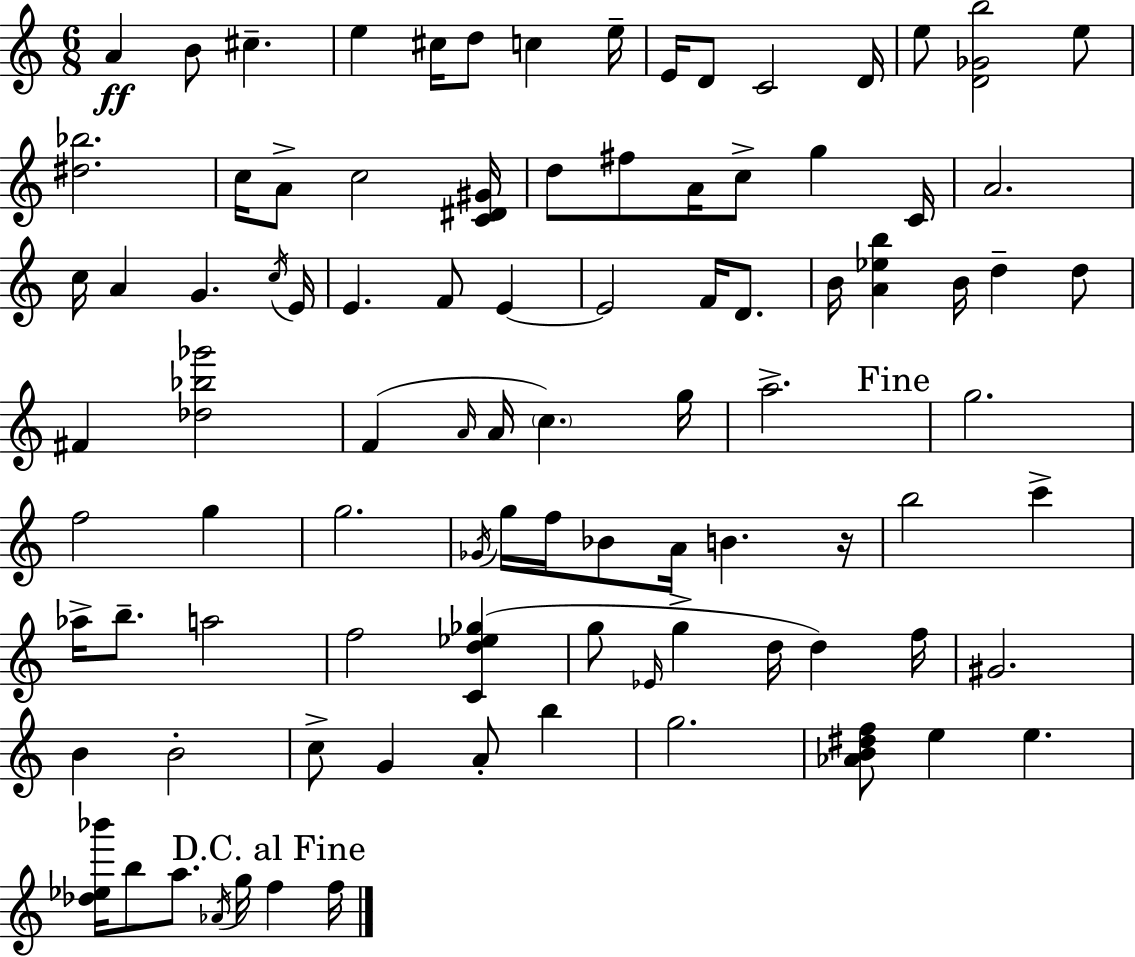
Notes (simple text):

A4/q B4/e C#5/q. E5/q C#5/s D5/e C5/q E5/s E4/s D4/e C4/h D4/s E5/e [D4,Gb4,B5]/h E5/e [D#5,Bb5]/h. C5/s A4/e C5/h [C4,D#4,G#4]/s D5/e F#5/e A4/s C5/e G5/q C4/s A4/h. C5/s A4/q G4/q. {C5/s} E4/s E4/q. F4/e E4/q E4/h F4/s D4/e. B4/s [A4,Eb5,B5]/q B4/s D5/q D5/e F#4/q [Db5,Bb5,Gb6]/h F4/q {A4/s} A4/s C5/q. G5/s A5/h. G5/h. F5/h G5/q G5/h. {Gb4/s} G5/s F5/s Bb4/e A4/s B4/q. R/s B5/h C6/q Ab5/s B5/e. A5/h F5/h [C4,D5,Eb5,Gb5]/q G5/e {Eb4/s} G5/q D5/s D5/q F5/s G#4/h. B4/q B4/h C5/e G4/q A4/e B5/q G5/h. [Ab4,B4,D#5,F5]/e E5/q E5/q. [Db5,Eb5,Bb6]/s B5/e A5/e. {Ab4/s} G5/s F5/q F5/s